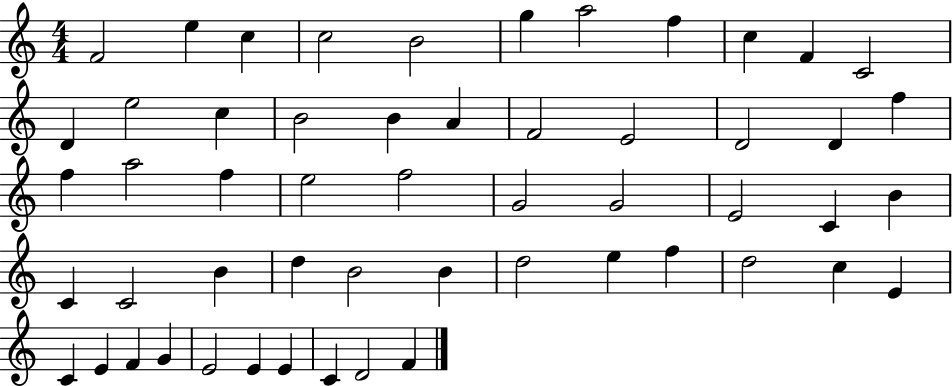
X:1
T:
M:4/4
L:1/8
K:C
F4 e2 c2 | c4 B4 | g2 a4 f2 | c2 F2 C4 |
D2 e4 c2 | B4 B2 A2 | F4 E4 | D4 D2 f2 |
f2 a4 f2 | e4 f4 | G4 G4 | E4 C2 B2 |
C2 C4 B2 | d2 B4 B2 | d4 e2 f2 | d4 c2 E2 |
C2 E2 F2 G2 | E4 E2 E2 | C2 D4 F2 |]